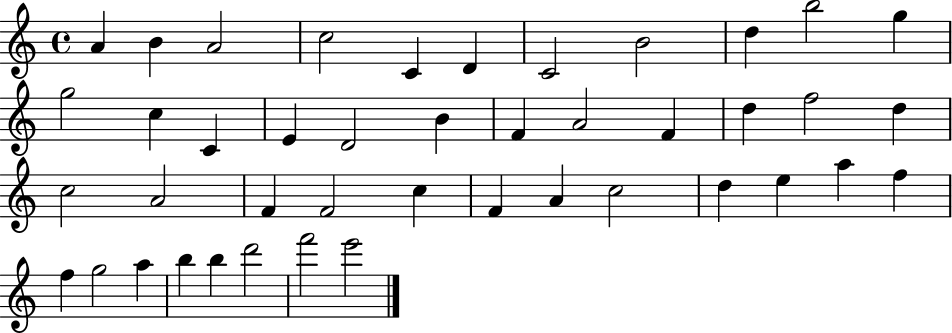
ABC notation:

X:1
T:
M:C
L:1/8
K:C
A2 B2 A4 | c4 C2 D2 | C4 B4 | d2 b4 g2 |
g4 c2 C2 | E2 D4 B2 | F2 A4 F2 | d2 f4 d2 |
c4 A4 | F2 F4 c2 | F2 A2 c4 | d2 e2 a2 f2 |
f2 g4 a2 | b2 b2 d'4 | f'4 e'4 |]